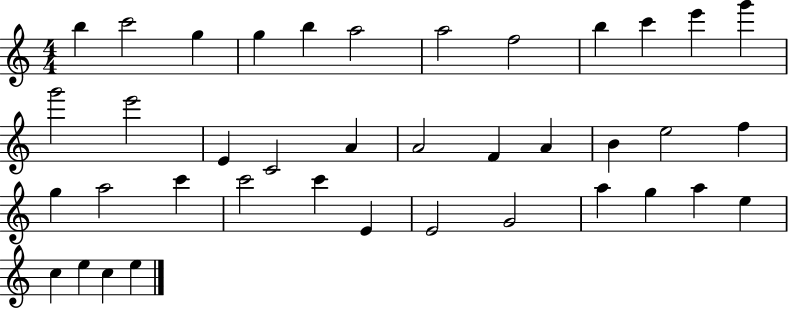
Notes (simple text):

B5/q C6/h G5/q G5/q B5/q A5/h A5/h F5/h B5/q C6/q E6/q G6/q G6/h E6/h E4/q C4/h A4/q A4/h F4/q A4/q B4/q E5/h F5/q G5/q A5/h C6/q C6/h C6/q E4/q E4/h G4/h A5/q G5/q A5/q E5/q C5/q E5/q C5/q E5/q